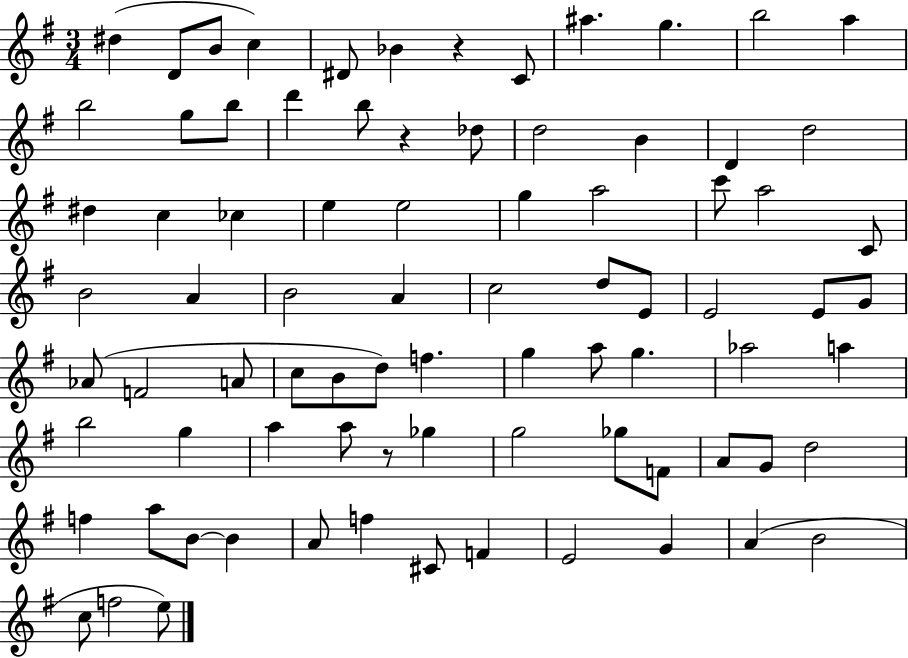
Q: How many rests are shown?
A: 3